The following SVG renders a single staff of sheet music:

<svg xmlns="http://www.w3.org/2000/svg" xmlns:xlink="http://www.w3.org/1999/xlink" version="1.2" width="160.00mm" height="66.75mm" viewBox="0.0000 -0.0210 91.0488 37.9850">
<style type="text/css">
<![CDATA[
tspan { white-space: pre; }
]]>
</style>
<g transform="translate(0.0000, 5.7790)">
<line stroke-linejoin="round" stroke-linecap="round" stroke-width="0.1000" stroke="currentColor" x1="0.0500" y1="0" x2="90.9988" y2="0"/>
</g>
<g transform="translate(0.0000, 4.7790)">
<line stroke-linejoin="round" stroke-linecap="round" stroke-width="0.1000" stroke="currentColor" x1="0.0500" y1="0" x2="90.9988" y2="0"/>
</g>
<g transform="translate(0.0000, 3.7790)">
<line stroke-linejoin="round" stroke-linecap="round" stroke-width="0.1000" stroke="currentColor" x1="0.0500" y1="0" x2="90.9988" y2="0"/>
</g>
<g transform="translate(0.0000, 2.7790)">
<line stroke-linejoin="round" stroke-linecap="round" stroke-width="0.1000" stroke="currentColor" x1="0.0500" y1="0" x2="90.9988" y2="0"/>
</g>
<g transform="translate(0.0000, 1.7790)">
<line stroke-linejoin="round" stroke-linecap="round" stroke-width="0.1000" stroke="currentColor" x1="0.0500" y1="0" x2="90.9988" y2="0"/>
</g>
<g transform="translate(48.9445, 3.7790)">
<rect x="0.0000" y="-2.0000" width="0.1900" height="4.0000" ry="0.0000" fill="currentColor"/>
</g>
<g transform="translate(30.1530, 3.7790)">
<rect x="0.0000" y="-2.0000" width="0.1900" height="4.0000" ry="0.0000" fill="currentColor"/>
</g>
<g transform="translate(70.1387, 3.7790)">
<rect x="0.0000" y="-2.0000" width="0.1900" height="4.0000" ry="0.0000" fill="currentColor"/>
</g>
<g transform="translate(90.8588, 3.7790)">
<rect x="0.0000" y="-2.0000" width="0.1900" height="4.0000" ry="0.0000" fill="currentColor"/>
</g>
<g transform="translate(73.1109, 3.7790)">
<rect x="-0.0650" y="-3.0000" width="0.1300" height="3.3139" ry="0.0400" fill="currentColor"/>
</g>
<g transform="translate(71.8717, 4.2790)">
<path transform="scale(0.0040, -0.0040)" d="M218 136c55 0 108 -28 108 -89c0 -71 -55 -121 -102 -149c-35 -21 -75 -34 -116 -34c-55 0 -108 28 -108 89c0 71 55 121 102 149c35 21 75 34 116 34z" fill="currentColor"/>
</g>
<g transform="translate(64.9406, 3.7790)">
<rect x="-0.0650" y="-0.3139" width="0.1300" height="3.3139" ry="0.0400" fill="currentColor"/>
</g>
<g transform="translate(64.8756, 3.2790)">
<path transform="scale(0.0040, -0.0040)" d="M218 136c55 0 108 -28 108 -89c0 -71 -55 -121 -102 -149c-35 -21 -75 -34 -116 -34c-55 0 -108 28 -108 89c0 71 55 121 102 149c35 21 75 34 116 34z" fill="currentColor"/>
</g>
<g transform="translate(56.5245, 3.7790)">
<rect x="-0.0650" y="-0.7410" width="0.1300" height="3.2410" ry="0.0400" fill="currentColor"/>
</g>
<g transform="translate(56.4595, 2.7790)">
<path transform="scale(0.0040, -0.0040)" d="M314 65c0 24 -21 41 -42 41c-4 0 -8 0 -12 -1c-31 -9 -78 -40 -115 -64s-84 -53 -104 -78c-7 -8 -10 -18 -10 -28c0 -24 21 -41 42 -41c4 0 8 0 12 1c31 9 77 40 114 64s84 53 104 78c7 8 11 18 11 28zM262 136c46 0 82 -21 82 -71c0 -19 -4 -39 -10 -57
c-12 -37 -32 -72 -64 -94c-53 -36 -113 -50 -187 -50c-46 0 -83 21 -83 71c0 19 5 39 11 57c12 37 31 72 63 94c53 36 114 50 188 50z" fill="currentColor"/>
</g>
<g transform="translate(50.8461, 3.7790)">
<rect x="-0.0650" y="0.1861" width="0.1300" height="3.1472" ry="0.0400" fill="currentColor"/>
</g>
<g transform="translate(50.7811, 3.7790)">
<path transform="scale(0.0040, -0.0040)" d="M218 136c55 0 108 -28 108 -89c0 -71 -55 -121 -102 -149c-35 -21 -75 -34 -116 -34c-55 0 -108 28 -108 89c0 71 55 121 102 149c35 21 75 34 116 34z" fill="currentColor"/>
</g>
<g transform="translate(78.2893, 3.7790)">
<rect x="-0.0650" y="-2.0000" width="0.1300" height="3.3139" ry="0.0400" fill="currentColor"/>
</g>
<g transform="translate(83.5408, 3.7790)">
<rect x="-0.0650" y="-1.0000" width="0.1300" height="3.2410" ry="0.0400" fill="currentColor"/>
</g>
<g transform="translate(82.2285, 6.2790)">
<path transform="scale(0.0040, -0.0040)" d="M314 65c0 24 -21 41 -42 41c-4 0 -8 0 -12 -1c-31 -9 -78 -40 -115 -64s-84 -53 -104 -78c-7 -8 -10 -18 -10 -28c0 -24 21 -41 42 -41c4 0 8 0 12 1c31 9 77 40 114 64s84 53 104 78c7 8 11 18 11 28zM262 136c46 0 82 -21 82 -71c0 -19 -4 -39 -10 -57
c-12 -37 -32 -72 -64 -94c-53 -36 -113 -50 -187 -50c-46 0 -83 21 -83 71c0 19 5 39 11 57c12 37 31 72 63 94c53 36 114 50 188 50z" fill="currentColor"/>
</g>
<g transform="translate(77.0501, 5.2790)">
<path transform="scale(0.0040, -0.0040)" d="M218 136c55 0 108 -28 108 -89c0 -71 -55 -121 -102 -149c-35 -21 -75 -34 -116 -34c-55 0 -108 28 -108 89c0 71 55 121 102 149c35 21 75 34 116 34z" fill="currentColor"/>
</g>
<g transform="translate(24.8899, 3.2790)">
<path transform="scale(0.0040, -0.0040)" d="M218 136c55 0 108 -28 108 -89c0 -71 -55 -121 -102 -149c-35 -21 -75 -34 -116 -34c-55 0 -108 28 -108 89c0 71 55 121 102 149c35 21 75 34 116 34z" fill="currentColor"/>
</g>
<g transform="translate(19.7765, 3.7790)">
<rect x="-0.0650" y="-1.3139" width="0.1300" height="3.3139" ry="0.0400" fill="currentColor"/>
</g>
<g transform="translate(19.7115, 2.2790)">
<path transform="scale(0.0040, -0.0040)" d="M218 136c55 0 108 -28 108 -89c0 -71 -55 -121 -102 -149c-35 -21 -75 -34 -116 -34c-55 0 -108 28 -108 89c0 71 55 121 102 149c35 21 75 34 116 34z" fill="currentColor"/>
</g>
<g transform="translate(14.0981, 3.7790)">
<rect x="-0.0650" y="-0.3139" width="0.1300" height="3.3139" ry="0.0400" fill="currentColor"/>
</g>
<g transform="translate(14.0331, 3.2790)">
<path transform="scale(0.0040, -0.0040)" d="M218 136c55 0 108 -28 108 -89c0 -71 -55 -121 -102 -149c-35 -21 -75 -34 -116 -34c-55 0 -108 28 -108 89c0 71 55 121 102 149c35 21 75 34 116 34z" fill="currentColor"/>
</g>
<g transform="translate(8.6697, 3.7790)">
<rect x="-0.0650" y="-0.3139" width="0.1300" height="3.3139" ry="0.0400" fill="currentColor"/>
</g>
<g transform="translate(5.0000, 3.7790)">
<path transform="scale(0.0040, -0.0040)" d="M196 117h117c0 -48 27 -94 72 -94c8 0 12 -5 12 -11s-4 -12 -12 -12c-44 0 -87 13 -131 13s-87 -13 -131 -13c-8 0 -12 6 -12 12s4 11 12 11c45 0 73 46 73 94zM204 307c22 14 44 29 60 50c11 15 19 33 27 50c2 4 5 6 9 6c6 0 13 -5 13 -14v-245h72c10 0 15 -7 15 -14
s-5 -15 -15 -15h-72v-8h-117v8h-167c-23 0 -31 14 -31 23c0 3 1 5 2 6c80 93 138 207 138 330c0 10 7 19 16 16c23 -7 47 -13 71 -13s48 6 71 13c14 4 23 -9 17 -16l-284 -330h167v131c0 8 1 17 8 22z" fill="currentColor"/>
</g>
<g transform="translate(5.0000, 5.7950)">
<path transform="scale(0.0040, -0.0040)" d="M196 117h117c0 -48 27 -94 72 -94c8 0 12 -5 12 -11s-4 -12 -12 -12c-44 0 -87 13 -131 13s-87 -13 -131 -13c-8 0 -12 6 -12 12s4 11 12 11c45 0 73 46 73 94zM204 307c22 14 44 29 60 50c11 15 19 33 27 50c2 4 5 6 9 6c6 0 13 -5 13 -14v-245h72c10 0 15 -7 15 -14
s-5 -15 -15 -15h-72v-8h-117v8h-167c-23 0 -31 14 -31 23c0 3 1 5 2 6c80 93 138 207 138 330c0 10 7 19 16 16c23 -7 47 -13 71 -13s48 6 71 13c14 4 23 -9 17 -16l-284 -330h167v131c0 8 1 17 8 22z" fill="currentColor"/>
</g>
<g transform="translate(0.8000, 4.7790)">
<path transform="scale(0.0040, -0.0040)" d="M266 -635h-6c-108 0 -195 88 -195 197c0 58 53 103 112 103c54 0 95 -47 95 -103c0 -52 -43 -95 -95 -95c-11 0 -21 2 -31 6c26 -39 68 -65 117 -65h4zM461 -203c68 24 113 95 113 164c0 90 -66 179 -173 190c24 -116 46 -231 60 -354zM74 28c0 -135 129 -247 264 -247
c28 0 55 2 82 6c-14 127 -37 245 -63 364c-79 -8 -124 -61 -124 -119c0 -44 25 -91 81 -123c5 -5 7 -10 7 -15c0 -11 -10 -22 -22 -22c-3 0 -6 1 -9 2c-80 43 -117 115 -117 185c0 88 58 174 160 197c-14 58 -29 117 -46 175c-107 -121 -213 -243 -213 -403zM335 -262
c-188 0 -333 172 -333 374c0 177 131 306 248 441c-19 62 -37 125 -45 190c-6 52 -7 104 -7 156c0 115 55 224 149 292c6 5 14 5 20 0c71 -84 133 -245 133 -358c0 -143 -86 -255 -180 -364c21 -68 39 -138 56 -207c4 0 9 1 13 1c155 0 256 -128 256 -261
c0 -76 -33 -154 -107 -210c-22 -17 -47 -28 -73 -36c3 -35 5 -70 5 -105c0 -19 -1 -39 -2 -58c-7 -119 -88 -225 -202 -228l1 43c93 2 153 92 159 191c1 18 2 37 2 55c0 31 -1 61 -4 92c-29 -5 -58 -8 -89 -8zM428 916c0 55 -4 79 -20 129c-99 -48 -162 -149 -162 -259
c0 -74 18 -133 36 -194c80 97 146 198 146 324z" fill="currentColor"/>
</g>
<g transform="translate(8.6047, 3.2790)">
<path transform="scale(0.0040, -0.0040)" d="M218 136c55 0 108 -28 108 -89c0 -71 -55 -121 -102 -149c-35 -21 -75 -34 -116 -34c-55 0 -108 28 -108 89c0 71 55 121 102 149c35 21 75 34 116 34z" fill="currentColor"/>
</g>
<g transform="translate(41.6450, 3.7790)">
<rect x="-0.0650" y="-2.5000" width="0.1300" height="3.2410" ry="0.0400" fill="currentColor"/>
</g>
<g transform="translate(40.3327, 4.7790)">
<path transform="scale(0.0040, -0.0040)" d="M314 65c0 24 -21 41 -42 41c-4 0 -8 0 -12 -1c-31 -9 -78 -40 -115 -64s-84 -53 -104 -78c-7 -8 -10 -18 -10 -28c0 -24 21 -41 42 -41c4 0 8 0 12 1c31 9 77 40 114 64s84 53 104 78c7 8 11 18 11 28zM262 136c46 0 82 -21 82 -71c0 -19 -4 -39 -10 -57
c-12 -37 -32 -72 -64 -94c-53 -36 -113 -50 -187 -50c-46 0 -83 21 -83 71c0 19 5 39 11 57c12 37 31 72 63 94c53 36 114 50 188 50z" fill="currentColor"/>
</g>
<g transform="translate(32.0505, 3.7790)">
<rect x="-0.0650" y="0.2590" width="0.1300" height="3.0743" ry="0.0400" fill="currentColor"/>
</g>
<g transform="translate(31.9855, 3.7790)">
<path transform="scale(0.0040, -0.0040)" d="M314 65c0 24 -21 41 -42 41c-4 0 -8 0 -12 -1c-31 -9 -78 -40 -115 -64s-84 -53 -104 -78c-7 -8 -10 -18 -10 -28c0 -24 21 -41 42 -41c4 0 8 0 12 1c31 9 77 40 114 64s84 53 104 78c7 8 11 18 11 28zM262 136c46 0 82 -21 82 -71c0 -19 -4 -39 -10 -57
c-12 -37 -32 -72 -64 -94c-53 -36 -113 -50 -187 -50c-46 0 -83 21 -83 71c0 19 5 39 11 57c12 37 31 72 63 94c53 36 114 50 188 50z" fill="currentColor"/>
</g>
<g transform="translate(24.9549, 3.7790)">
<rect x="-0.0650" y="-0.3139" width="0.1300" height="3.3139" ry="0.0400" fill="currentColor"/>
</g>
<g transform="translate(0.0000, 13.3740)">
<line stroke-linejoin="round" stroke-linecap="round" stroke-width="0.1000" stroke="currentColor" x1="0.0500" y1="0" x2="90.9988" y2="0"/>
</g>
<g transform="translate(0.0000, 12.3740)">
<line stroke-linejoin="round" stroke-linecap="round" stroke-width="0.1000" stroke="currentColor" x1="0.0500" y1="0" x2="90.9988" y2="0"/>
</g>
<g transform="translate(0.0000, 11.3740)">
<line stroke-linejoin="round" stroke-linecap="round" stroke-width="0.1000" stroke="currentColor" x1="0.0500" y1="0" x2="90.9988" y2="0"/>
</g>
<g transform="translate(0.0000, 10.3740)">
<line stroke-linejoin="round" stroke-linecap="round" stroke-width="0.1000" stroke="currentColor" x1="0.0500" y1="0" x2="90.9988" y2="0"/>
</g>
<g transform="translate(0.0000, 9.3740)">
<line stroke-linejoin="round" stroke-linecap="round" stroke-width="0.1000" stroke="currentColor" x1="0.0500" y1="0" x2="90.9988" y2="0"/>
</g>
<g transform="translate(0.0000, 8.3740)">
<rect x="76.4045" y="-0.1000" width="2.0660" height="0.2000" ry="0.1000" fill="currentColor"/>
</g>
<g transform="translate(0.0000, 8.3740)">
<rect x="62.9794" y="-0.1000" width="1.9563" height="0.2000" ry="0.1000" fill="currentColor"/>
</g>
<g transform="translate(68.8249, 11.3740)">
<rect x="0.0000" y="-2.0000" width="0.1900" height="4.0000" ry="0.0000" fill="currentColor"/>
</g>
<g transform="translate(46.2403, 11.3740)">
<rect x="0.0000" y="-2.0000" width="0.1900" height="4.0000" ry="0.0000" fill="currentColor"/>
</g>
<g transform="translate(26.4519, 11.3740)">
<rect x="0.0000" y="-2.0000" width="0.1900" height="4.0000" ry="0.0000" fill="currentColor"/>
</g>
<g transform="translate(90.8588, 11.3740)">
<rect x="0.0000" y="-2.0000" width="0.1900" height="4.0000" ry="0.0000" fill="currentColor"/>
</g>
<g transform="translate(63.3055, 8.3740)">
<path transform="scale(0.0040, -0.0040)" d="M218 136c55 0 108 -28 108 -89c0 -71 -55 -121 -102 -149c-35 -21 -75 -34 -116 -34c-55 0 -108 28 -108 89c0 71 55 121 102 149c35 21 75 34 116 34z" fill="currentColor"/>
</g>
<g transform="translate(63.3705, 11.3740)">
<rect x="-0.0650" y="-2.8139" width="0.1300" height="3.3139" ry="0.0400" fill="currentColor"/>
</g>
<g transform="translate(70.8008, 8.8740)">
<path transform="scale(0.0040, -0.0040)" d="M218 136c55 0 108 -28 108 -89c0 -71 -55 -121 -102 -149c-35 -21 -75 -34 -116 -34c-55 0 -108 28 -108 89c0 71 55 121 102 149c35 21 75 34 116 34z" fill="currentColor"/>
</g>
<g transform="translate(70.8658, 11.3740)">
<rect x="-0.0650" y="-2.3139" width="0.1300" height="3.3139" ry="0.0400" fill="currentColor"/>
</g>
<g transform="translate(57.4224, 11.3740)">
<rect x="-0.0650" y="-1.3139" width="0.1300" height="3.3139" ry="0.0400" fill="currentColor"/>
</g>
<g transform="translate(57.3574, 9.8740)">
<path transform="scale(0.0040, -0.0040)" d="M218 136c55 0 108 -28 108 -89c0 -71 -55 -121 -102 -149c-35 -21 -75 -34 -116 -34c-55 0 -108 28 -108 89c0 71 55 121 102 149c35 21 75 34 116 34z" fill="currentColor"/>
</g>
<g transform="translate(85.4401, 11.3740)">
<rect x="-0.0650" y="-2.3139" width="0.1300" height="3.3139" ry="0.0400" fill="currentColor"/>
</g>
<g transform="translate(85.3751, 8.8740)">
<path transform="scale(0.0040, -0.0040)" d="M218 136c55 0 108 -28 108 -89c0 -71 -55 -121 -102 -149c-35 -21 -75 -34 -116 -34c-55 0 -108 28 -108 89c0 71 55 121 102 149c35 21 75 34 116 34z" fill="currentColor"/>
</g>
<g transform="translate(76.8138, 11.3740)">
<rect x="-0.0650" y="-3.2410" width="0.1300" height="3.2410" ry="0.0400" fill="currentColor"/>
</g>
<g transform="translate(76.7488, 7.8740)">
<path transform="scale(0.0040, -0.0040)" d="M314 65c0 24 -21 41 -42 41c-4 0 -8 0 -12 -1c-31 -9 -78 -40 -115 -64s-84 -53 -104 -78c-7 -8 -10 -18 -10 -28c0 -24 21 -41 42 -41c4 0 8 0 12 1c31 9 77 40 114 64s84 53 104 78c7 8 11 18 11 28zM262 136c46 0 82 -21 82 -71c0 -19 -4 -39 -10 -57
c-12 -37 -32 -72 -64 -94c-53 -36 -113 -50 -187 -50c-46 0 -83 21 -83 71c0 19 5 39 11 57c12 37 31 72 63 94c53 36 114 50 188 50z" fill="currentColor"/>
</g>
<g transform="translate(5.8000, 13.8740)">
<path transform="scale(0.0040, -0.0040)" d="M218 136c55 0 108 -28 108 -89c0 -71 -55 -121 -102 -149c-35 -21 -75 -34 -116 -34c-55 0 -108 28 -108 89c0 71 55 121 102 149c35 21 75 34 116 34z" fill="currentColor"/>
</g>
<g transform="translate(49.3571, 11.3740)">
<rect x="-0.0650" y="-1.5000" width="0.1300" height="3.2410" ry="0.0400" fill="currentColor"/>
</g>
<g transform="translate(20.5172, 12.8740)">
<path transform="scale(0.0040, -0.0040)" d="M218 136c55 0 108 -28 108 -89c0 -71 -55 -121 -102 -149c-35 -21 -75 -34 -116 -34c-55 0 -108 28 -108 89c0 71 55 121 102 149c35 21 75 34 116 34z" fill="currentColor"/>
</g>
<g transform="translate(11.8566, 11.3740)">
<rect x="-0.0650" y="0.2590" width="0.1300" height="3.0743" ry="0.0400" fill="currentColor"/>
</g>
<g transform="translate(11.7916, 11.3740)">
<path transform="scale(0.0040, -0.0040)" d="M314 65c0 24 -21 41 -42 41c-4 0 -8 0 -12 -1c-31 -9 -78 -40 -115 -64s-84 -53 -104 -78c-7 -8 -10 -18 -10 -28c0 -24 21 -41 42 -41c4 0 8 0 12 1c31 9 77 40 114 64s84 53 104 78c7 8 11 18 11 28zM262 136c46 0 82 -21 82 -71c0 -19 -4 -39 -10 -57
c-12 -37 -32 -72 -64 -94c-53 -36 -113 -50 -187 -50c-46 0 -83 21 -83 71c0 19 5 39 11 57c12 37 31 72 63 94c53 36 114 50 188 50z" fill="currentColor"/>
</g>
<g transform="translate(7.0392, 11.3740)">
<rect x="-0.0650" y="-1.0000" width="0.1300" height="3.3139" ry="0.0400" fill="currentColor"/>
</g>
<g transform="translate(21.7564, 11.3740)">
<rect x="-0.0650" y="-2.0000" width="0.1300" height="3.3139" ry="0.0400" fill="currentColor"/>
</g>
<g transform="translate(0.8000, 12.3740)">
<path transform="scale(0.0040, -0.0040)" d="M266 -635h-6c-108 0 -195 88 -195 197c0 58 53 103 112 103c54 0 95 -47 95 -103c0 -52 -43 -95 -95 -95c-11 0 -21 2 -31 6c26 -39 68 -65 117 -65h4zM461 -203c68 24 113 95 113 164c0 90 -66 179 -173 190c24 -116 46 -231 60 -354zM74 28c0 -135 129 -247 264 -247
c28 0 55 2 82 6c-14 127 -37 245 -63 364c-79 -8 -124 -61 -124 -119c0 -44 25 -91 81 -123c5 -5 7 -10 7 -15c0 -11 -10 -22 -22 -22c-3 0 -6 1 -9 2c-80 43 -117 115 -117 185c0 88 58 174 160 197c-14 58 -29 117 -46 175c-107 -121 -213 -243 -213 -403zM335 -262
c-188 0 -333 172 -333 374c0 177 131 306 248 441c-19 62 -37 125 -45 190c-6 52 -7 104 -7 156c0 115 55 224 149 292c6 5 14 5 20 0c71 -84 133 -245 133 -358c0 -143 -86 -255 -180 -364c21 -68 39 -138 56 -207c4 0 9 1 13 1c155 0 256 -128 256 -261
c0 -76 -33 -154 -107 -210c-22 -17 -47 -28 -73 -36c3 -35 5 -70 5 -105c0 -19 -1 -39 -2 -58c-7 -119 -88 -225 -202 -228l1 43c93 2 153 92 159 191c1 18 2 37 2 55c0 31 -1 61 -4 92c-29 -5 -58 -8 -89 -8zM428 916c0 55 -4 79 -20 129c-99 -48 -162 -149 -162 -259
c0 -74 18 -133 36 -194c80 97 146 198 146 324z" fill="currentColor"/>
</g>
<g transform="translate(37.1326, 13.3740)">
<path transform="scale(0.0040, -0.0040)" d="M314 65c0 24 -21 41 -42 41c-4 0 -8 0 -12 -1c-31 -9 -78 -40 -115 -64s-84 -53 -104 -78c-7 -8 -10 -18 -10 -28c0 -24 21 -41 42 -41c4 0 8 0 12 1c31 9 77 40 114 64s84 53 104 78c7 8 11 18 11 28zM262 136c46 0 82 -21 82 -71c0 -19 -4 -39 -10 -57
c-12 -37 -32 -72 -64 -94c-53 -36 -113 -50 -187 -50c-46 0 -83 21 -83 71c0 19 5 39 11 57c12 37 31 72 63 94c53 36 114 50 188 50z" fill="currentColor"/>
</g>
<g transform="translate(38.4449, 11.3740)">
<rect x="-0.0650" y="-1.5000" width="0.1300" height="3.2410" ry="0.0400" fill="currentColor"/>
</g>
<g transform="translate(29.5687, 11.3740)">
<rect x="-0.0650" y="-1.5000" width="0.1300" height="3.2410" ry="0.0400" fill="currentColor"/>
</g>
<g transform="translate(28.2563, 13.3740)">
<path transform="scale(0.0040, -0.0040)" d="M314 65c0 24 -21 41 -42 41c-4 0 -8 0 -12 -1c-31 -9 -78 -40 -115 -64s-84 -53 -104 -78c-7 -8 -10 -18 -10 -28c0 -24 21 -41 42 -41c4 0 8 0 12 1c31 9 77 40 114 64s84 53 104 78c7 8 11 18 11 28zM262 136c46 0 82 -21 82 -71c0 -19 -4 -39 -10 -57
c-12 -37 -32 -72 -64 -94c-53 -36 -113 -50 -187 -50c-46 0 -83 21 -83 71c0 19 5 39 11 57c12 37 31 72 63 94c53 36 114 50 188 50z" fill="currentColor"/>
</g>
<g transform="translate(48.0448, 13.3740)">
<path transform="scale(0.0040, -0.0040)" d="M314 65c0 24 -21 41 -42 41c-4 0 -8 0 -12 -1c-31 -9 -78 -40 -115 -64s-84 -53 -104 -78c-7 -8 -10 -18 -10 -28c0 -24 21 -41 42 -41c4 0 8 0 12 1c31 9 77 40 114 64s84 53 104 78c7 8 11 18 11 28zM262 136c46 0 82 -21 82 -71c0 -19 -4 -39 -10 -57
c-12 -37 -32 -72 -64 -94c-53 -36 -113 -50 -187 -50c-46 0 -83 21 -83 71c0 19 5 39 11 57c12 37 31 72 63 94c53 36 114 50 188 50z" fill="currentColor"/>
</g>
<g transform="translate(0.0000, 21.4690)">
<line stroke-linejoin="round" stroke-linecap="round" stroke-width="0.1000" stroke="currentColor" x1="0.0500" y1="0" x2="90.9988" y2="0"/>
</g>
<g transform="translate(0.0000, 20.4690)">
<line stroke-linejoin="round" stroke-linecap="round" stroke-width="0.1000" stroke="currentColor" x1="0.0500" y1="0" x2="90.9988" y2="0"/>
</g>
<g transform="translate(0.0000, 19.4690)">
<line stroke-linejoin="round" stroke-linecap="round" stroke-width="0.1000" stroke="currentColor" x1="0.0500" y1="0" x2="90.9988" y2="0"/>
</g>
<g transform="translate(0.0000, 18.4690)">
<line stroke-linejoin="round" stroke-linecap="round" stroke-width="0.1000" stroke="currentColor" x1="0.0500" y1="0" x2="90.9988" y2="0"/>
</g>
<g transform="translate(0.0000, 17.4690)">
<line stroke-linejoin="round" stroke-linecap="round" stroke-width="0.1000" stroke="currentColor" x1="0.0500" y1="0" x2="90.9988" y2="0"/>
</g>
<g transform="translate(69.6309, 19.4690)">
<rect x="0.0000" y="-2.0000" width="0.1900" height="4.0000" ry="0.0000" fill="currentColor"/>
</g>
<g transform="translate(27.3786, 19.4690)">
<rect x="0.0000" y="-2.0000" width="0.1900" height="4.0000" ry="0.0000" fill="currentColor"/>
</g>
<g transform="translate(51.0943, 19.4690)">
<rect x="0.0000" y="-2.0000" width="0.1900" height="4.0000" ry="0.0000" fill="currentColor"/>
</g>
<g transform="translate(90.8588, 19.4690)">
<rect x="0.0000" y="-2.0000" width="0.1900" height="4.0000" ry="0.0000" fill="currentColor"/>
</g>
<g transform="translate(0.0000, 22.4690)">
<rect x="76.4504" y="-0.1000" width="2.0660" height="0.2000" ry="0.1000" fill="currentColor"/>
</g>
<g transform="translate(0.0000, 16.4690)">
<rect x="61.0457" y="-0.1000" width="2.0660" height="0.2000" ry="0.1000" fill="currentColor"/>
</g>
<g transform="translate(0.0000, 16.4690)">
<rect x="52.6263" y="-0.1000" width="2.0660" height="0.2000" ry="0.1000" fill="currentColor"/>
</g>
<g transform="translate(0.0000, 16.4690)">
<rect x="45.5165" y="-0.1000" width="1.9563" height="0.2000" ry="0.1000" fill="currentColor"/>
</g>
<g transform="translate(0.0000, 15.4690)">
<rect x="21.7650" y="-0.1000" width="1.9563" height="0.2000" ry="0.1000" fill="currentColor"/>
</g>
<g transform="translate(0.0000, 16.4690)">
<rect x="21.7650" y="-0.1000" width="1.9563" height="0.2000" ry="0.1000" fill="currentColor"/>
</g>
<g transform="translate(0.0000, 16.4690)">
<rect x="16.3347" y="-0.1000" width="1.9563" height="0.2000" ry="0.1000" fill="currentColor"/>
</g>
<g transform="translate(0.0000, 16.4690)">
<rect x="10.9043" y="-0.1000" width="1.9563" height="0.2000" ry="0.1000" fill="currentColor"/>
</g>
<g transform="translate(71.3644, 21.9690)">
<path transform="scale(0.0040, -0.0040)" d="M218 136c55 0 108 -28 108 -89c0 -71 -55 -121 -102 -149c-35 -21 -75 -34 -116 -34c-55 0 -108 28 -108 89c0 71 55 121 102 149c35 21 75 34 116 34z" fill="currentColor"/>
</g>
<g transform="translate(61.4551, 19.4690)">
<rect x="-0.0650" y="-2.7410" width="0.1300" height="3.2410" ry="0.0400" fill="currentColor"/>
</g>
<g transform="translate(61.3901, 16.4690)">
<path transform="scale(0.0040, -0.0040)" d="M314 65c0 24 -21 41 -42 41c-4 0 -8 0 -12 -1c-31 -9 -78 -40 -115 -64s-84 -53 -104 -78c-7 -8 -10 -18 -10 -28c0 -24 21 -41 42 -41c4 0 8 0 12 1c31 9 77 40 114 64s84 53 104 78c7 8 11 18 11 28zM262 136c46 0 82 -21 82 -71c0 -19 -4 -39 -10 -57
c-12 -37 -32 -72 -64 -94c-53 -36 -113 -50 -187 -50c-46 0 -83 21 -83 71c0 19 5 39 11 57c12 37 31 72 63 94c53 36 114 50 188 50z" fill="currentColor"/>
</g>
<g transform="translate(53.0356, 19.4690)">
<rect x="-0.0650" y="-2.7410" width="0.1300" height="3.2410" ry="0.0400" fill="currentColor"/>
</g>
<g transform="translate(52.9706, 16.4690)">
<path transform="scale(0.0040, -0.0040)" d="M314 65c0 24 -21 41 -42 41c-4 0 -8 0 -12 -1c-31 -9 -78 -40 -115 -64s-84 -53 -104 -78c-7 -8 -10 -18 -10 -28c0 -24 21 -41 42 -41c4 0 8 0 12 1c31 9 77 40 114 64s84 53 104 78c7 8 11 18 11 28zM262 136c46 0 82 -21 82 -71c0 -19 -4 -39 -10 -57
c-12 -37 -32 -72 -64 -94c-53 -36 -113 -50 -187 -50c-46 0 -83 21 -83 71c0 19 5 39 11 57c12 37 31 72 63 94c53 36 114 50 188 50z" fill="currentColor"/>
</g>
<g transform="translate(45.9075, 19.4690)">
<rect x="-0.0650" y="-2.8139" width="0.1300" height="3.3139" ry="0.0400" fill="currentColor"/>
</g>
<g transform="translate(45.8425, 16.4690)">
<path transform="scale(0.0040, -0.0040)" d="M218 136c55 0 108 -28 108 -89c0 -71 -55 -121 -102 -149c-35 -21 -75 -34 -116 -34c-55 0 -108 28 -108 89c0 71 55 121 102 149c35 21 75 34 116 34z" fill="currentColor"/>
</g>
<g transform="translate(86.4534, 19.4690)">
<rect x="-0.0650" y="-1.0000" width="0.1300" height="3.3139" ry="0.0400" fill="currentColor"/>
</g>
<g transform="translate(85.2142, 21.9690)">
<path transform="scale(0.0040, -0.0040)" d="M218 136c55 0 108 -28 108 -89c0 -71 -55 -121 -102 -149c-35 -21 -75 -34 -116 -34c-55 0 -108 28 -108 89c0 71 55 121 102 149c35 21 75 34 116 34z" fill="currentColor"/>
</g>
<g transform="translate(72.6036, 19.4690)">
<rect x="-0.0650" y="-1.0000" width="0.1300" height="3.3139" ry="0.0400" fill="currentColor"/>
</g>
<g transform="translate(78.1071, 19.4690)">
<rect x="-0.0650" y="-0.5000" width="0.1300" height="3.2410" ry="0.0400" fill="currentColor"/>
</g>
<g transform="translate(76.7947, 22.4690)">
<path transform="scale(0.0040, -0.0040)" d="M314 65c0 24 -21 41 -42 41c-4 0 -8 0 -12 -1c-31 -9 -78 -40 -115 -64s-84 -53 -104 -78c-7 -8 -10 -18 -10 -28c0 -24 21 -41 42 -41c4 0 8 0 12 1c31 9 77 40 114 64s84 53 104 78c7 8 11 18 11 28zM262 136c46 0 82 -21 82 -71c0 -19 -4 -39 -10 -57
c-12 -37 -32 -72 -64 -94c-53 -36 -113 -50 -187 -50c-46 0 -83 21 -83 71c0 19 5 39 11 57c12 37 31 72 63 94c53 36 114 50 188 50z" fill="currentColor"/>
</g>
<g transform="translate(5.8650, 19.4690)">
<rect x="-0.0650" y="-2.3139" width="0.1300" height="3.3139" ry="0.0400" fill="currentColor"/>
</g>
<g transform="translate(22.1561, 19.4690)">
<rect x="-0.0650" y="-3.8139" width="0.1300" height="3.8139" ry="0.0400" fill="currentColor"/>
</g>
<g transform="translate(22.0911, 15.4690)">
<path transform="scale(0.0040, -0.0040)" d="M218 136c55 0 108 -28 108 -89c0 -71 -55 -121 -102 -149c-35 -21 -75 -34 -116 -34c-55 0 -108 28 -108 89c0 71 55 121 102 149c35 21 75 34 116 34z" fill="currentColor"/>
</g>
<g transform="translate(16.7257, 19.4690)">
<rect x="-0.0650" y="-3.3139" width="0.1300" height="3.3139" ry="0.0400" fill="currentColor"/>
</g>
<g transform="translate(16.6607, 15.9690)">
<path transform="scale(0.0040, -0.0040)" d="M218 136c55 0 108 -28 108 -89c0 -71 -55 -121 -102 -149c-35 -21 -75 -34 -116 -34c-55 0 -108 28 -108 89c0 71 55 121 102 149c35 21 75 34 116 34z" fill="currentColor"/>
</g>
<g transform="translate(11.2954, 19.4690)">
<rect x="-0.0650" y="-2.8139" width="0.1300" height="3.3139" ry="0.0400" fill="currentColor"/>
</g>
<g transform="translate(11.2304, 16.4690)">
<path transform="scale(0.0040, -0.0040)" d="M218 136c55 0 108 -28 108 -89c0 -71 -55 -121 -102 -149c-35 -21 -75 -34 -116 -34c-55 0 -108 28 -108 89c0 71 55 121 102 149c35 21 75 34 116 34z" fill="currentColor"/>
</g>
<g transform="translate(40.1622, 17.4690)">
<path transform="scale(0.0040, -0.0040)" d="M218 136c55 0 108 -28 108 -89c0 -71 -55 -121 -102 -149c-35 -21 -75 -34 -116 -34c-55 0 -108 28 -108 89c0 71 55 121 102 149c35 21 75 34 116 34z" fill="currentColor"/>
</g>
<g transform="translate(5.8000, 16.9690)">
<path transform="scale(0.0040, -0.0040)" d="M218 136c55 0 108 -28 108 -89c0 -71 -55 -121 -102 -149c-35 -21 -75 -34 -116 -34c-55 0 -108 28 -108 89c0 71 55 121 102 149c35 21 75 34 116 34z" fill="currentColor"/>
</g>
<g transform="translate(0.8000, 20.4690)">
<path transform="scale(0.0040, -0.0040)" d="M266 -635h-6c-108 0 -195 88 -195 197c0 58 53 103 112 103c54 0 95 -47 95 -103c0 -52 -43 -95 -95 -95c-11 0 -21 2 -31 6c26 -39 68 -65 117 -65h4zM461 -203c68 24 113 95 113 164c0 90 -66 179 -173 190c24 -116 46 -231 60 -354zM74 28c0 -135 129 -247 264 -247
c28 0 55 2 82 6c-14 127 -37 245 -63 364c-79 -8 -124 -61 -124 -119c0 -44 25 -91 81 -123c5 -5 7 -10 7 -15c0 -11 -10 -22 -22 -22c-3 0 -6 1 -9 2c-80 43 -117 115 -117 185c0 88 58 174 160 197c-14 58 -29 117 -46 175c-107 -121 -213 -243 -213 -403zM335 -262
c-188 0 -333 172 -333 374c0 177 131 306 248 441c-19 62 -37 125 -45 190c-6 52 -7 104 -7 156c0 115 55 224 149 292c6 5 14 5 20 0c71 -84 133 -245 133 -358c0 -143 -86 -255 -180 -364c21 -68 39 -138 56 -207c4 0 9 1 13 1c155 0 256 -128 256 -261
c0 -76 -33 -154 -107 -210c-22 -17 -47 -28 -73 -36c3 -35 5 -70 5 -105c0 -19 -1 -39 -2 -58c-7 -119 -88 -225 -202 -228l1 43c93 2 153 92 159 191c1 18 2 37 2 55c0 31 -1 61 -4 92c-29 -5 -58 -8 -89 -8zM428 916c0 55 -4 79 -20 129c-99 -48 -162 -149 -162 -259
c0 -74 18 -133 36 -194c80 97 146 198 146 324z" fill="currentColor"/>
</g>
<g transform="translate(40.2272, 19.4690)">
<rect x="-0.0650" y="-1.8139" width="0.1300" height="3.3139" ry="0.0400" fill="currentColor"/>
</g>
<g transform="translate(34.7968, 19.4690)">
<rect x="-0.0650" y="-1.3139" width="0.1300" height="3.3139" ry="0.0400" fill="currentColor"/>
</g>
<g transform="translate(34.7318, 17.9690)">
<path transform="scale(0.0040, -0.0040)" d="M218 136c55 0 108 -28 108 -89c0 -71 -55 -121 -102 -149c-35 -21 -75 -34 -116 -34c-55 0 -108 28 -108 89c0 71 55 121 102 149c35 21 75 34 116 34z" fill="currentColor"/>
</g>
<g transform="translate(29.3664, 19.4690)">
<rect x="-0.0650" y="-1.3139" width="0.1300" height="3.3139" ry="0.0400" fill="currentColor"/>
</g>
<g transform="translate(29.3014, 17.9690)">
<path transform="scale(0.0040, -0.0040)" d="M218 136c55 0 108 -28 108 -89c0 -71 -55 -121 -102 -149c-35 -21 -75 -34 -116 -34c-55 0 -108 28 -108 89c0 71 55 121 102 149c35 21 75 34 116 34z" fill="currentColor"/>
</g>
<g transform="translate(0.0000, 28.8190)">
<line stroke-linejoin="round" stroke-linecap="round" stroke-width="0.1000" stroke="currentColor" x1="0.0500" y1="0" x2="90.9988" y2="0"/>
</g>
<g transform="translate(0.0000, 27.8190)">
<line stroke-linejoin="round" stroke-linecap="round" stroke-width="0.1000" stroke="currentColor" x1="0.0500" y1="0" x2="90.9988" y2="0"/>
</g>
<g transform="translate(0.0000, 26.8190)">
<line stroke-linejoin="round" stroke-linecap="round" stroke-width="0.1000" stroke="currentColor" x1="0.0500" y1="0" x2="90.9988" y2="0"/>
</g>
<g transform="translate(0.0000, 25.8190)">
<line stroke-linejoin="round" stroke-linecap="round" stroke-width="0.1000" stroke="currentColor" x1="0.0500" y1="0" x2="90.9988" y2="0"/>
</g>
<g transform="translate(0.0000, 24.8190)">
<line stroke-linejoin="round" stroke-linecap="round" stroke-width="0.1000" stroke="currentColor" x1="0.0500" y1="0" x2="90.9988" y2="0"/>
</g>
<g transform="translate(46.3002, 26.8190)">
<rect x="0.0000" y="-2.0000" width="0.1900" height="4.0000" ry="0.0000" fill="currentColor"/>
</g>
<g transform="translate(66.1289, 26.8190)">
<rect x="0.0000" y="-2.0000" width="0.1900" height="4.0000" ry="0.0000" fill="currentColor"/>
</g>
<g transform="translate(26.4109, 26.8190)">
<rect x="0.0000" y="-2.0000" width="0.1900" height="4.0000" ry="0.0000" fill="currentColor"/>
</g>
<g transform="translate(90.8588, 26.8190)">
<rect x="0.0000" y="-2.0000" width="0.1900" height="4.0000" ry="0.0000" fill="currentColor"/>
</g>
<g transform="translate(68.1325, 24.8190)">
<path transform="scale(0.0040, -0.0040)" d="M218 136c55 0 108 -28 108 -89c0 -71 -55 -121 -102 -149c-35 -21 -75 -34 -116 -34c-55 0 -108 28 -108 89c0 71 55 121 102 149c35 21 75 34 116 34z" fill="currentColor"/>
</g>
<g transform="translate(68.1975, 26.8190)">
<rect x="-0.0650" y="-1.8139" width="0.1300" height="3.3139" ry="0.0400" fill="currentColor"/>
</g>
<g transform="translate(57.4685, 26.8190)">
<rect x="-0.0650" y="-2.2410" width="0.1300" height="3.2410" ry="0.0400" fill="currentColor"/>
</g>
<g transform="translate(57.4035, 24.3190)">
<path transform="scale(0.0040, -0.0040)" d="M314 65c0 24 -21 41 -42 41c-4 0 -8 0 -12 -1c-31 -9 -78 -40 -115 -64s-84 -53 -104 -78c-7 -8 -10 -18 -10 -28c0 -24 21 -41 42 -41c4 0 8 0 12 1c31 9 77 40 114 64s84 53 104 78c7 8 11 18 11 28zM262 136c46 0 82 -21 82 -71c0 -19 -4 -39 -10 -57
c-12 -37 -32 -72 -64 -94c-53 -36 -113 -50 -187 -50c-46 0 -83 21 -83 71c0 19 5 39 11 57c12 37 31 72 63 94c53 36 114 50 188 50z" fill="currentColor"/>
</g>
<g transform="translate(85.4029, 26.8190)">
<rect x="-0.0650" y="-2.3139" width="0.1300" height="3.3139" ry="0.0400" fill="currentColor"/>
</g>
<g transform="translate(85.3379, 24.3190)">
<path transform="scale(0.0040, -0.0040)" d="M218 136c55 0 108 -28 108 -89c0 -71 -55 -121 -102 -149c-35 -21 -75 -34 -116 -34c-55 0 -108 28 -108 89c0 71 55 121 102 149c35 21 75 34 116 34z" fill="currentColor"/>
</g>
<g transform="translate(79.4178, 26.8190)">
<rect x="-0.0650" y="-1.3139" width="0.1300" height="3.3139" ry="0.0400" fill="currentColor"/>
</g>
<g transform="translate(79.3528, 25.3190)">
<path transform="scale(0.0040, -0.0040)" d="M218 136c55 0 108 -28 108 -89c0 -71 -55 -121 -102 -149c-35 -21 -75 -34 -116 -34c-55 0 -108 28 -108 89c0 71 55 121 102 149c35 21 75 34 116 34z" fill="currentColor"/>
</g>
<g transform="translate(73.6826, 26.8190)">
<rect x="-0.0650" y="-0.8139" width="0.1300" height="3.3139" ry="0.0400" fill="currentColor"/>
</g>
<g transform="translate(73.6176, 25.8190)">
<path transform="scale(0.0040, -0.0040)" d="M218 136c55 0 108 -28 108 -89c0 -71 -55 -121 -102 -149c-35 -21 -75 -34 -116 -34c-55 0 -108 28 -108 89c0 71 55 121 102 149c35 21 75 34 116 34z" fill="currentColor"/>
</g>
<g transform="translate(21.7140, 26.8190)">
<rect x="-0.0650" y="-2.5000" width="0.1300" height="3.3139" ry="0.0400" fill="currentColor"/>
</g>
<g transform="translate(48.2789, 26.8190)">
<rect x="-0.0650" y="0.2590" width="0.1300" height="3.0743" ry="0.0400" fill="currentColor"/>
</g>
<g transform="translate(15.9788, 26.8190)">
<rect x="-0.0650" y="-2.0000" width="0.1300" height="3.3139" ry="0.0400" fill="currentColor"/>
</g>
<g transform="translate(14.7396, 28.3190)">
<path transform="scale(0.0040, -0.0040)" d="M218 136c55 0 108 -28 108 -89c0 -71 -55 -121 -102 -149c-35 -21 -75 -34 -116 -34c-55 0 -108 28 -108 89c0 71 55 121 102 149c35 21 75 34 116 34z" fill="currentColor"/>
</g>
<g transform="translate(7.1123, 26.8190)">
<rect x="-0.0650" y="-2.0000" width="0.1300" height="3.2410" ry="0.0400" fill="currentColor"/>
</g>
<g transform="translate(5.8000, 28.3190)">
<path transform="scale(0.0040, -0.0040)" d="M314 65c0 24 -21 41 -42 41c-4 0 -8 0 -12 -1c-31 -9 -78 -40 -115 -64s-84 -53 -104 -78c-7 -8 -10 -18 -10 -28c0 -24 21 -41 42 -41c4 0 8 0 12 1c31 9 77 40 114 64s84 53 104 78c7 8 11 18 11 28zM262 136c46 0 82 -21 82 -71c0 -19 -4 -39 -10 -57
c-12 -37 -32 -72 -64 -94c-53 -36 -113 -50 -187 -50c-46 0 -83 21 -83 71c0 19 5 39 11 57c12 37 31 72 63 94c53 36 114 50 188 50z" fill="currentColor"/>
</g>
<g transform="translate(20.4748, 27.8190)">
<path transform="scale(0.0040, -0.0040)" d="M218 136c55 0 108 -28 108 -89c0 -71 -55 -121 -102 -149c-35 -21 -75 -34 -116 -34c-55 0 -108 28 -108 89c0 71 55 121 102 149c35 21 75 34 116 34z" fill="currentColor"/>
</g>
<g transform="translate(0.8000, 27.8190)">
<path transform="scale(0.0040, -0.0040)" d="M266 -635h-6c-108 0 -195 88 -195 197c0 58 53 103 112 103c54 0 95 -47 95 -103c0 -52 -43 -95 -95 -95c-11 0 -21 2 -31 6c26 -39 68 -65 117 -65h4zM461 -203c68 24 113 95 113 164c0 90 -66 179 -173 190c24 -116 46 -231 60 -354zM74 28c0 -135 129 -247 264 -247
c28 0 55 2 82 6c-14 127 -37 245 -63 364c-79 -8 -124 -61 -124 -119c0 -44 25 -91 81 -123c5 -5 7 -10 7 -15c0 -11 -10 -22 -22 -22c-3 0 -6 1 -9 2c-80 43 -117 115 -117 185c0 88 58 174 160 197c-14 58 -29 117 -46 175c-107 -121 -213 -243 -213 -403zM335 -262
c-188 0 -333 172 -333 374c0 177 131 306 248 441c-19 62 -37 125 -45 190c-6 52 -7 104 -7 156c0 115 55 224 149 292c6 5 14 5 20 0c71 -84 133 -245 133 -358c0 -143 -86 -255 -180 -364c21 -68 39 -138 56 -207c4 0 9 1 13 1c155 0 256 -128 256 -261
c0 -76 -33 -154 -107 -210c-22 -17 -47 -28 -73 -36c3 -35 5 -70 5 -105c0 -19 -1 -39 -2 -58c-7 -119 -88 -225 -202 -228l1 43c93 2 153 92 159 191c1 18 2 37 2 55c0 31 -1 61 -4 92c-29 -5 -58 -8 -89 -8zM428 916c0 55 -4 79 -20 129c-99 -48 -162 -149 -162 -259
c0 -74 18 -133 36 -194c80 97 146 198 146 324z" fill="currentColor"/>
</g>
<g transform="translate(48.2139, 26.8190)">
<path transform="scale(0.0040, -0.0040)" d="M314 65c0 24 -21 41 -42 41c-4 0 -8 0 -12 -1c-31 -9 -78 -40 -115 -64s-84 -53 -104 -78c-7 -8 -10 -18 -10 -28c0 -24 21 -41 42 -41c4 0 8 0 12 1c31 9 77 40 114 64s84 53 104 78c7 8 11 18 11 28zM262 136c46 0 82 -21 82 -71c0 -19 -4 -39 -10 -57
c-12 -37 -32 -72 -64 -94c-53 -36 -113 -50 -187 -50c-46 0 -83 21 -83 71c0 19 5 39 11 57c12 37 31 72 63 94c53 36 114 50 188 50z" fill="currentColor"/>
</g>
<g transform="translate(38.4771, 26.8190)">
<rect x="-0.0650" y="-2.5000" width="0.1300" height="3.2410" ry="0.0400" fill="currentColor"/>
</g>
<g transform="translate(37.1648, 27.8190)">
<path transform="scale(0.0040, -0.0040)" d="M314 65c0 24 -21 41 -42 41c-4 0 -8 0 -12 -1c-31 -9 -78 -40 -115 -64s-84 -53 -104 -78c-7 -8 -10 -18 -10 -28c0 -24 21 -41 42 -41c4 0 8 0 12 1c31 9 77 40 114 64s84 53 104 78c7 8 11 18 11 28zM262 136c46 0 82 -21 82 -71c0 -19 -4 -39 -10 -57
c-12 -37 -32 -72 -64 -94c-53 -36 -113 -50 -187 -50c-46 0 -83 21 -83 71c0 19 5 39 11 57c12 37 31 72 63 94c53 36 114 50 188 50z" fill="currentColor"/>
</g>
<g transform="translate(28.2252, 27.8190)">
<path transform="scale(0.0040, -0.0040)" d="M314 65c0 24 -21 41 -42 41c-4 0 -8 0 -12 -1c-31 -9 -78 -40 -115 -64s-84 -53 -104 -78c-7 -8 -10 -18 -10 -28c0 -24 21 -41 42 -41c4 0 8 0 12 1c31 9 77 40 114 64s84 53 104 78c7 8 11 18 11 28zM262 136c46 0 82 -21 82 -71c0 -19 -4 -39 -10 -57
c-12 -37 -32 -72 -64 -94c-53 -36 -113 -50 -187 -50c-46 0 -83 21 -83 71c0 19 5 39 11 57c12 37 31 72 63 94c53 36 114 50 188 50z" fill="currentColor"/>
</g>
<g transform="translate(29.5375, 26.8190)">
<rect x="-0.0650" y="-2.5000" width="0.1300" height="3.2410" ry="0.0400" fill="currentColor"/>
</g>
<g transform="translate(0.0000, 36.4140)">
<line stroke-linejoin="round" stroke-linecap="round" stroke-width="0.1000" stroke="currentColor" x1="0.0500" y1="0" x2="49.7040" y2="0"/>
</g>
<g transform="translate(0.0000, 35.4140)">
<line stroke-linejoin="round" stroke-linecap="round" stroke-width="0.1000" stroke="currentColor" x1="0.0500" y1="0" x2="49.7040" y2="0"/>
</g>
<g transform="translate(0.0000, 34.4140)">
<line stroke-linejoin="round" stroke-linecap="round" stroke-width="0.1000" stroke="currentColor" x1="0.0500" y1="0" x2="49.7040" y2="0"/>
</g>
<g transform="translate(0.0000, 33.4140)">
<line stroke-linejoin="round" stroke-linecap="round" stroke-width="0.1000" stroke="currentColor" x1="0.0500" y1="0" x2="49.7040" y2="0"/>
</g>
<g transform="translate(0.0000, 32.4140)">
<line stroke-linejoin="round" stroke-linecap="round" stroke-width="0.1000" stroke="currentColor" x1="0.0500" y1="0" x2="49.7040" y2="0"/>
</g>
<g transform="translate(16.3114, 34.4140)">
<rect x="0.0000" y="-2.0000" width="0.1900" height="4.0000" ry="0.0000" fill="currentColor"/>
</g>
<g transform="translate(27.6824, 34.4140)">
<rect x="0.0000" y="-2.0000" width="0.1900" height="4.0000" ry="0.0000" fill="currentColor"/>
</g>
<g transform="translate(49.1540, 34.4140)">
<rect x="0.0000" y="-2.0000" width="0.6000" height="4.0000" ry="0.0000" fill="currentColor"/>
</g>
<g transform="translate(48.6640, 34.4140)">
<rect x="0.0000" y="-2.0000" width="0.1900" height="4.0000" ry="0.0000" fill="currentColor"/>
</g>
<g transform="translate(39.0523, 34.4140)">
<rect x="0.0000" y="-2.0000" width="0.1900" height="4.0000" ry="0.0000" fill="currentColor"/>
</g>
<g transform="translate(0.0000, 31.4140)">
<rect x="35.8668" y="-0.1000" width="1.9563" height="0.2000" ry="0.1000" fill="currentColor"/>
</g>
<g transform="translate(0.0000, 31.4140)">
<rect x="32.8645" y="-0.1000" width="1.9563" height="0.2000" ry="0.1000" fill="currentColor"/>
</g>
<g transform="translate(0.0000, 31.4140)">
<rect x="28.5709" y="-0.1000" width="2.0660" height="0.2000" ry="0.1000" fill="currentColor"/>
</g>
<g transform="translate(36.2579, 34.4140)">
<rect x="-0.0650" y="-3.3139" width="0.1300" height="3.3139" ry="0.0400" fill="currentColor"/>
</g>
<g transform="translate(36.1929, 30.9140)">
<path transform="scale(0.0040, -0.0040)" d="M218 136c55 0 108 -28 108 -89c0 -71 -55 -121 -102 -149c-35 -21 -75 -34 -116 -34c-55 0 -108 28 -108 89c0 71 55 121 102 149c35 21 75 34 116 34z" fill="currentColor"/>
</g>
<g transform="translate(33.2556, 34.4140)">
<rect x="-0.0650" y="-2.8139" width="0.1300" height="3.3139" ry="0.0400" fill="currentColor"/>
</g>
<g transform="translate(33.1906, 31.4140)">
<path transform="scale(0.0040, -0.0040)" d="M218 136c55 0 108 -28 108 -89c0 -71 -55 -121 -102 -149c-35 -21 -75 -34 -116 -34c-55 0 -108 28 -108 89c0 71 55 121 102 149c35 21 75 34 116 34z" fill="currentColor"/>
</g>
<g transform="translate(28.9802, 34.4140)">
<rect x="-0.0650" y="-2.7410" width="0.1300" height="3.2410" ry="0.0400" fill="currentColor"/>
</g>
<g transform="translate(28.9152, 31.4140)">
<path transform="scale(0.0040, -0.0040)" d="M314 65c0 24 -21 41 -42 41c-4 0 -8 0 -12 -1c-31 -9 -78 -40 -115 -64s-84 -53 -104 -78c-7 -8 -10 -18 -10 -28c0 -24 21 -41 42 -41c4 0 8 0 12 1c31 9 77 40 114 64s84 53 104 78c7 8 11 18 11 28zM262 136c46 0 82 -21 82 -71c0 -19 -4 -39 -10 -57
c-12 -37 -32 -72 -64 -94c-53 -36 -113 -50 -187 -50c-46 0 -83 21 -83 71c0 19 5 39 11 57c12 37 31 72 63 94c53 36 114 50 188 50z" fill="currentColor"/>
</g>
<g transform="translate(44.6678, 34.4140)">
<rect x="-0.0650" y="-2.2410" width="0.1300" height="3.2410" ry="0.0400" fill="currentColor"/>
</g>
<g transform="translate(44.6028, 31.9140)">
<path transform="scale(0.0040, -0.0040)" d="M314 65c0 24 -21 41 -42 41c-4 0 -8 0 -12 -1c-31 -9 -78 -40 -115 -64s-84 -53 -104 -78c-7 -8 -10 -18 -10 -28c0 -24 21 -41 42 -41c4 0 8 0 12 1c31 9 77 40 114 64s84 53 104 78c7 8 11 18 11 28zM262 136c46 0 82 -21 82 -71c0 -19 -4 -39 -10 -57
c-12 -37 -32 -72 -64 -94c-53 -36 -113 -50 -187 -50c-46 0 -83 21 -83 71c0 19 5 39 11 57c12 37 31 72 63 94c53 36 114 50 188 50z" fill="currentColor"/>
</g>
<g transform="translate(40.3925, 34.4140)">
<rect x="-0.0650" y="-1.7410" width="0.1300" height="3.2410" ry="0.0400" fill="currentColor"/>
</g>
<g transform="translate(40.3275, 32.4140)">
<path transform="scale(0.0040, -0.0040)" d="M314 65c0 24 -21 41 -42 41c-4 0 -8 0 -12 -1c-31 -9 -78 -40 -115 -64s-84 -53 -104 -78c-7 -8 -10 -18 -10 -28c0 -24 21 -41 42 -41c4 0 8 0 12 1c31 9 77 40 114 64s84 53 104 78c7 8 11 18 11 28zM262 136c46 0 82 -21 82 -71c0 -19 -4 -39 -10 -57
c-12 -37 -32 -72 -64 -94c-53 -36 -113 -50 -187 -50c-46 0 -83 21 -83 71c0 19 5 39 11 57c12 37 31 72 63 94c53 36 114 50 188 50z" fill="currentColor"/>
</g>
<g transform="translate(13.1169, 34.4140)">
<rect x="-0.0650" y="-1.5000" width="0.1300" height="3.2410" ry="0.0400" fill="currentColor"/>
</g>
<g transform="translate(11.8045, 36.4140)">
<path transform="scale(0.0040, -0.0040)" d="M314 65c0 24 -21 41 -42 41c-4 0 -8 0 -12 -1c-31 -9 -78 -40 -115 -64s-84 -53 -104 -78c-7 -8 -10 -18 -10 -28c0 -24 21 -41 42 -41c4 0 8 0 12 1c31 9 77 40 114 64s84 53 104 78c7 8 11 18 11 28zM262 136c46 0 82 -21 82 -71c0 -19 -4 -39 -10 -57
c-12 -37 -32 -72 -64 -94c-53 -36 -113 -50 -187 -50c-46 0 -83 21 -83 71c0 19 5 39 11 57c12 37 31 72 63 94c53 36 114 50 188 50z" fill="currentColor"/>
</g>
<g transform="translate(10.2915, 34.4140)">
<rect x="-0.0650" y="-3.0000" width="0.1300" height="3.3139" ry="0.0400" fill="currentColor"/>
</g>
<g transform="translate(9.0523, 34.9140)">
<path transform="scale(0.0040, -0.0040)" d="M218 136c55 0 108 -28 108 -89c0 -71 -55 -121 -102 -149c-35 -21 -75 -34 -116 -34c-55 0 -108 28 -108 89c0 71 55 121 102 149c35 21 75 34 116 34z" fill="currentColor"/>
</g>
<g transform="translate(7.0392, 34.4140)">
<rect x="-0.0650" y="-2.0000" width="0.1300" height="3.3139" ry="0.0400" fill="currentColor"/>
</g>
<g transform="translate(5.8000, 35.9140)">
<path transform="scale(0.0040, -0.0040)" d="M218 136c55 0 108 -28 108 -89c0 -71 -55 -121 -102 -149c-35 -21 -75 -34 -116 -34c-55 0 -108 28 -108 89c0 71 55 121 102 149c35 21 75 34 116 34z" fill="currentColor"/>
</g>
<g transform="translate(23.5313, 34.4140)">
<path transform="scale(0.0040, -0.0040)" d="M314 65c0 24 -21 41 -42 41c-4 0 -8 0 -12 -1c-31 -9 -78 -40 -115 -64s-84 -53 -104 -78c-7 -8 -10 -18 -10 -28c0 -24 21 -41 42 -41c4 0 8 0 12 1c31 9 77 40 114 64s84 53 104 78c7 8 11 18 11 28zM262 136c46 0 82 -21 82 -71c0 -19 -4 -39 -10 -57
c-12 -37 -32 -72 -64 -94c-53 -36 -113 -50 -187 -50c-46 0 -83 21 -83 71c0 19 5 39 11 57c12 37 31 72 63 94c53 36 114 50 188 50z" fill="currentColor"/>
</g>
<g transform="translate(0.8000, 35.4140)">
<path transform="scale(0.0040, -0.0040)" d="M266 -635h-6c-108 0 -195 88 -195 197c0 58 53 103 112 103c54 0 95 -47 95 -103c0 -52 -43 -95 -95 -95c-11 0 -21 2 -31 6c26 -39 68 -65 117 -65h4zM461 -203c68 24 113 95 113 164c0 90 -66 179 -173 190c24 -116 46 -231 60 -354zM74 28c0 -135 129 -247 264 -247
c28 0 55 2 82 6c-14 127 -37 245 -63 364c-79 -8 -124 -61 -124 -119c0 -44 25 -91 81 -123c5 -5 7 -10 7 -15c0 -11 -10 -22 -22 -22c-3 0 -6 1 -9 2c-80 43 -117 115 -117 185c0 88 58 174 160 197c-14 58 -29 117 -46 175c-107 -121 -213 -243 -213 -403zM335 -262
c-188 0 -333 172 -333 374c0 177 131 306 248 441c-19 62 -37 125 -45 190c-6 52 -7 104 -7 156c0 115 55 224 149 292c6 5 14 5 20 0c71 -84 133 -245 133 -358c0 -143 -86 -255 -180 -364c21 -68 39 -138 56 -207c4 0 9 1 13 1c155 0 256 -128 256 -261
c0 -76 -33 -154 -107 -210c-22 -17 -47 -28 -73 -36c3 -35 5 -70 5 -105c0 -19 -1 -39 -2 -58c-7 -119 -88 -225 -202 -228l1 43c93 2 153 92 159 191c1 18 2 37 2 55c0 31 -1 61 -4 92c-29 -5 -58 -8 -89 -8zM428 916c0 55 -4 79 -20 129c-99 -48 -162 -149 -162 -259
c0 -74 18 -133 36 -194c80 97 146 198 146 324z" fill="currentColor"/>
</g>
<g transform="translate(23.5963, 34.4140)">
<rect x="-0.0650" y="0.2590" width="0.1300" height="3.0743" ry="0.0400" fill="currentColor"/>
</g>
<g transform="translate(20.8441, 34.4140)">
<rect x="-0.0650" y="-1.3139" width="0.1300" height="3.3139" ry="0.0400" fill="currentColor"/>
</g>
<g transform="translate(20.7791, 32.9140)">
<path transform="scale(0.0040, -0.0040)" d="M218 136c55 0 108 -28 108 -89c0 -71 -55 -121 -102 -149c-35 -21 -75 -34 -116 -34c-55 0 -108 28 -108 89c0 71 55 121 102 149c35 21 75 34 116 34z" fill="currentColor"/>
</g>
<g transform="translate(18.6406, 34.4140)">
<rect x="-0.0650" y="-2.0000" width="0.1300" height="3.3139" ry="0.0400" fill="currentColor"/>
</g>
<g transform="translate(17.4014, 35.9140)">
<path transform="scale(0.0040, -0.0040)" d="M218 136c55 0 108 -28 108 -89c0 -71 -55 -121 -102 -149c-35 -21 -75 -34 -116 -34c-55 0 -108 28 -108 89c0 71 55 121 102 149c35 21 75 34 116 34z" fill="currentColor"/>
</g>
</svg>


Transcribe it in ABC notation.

X:1
T:
M:4/4
L:1/8
K:C
c2 c2 e2 c2 | B4 G4 | B2 d4 c2 | A2 F2 D4 |
D2 B4 F2 | E4 E4 | E4 e2 a2 | g2 b4 g2 |
g2 a2 b2 c'2 | e2 e2 f2 a2 | a4 a4 | D2 C4 D2 |
F4 F2 G2 | G4 G4 | B4 g4 | f2 d2 e2 g2 |
F2 A2 E4 | F2 e2 B4 | a4 a2 b2 | f4 g4 |]